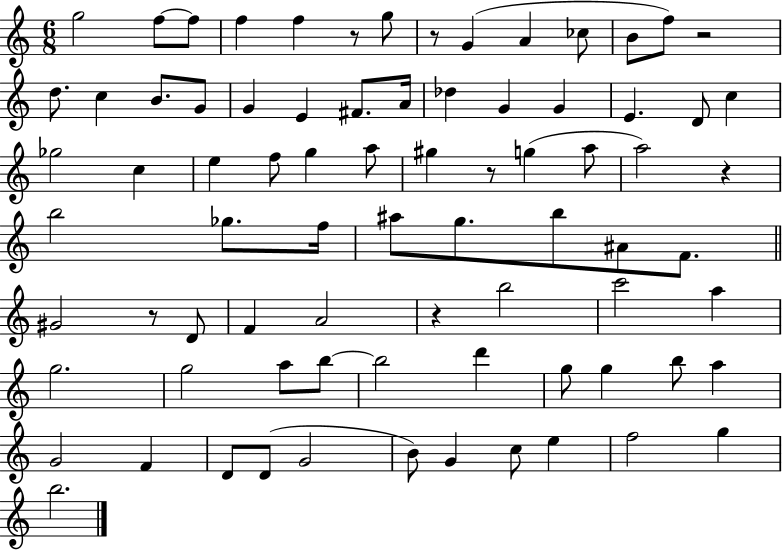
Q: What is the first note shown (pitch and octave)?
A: G5